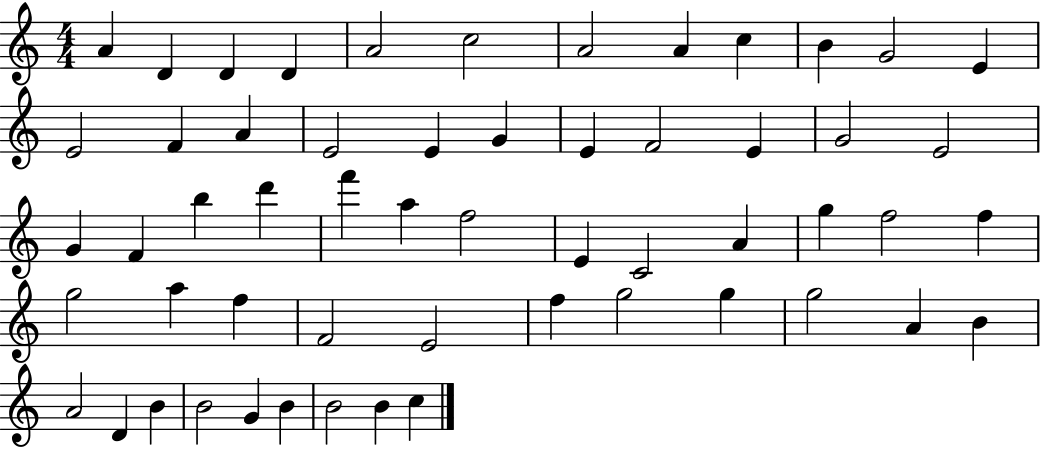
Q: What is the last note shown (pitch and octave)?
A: C5